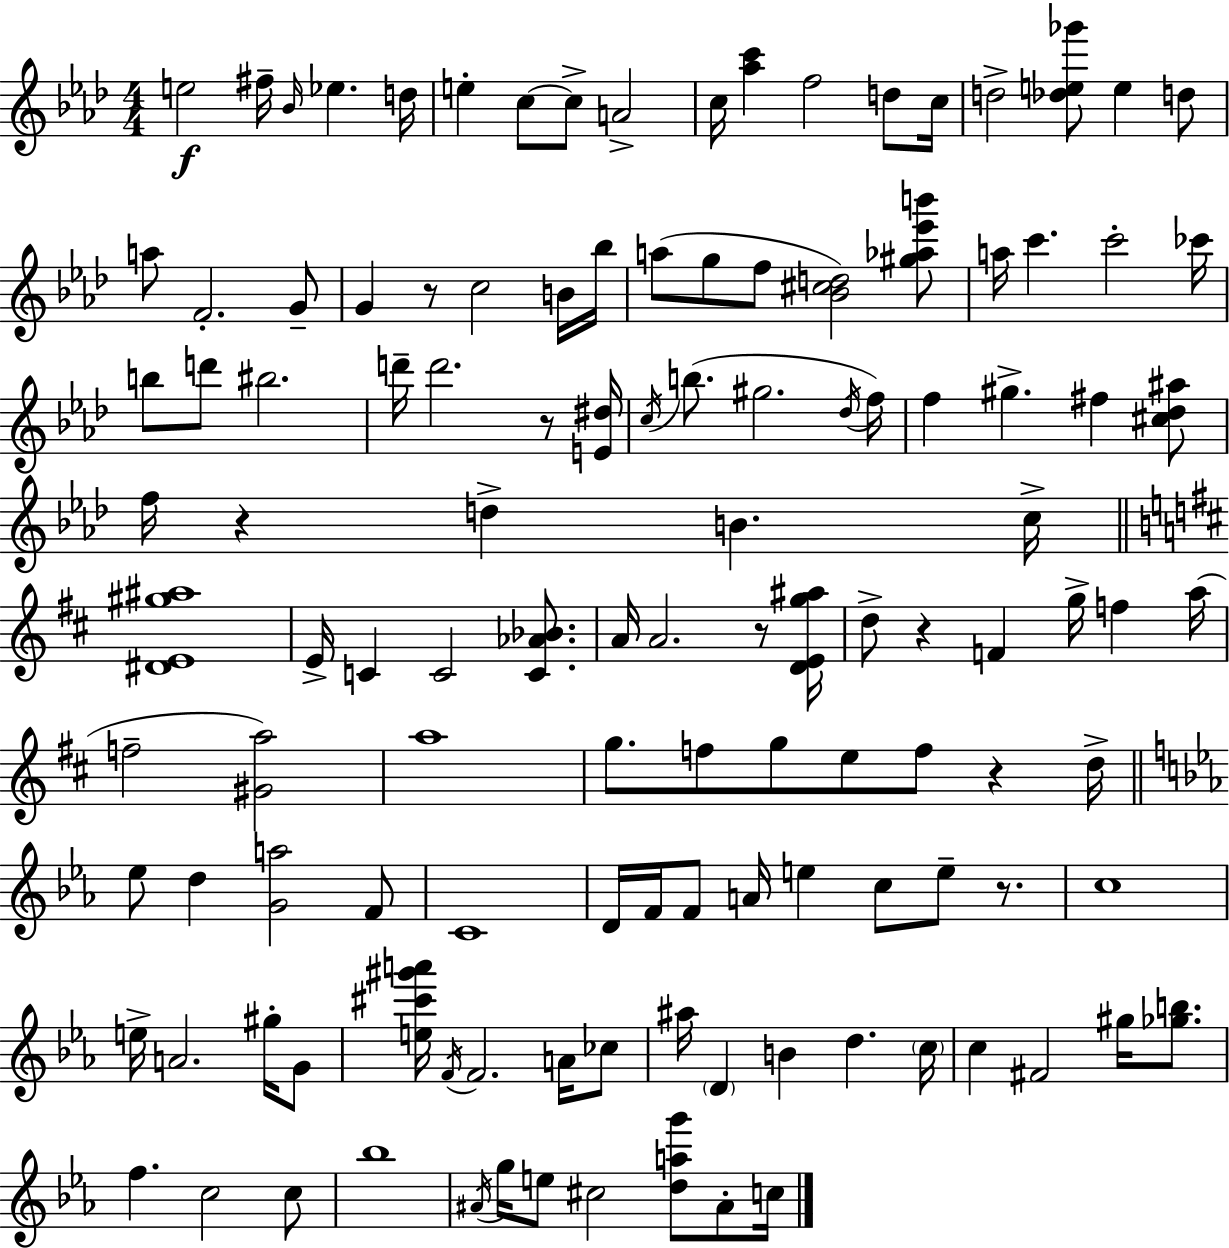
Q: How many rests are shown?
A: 7